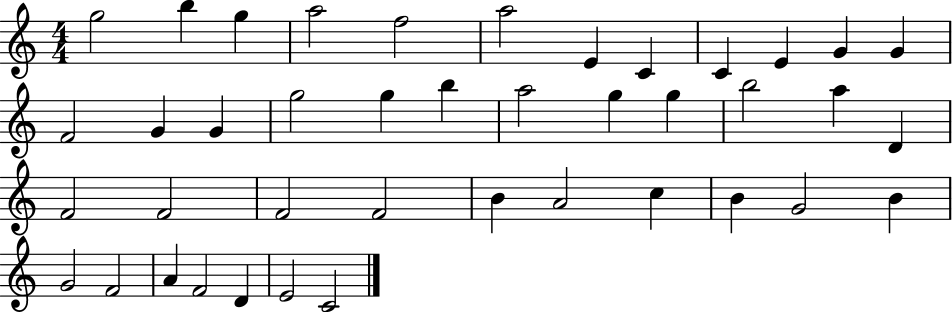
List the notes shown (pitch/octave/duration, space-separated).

G5/h B5/q G5/q A5/h F5/h A5/h E4/q C4/q C4/q E4/q G4/q G4/q F4/h G4/q G4/q G5/h G5/q B5/q A5/h G5/q G5/q B5/h A5/q D4/q F4/h F4/h F4/h F4/h B4/q A4/h C5/q B4/q G4/h B4/q G4/h F4/h A4/q F4/h D4/q E4/h C4/h